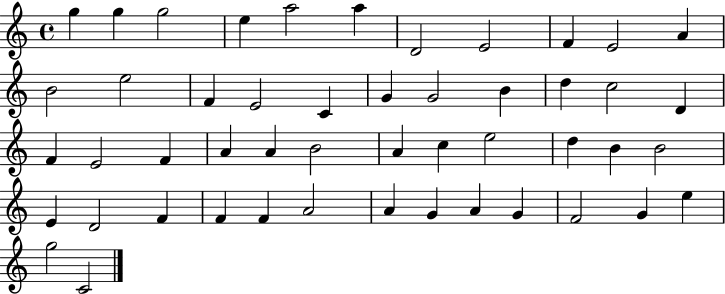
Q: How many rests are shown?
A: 0